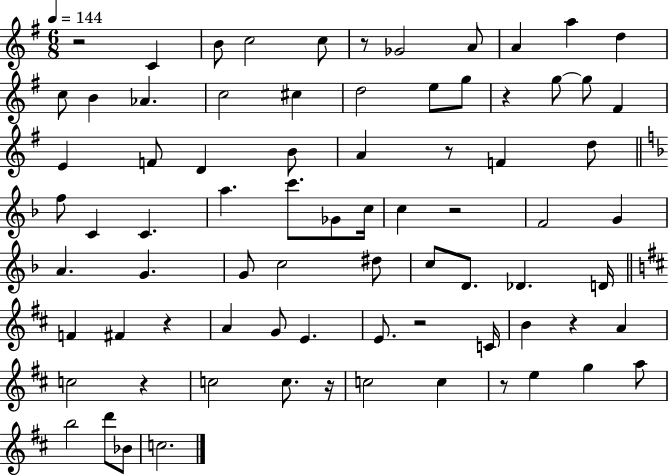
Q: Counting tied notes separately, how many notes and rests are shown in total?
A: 78